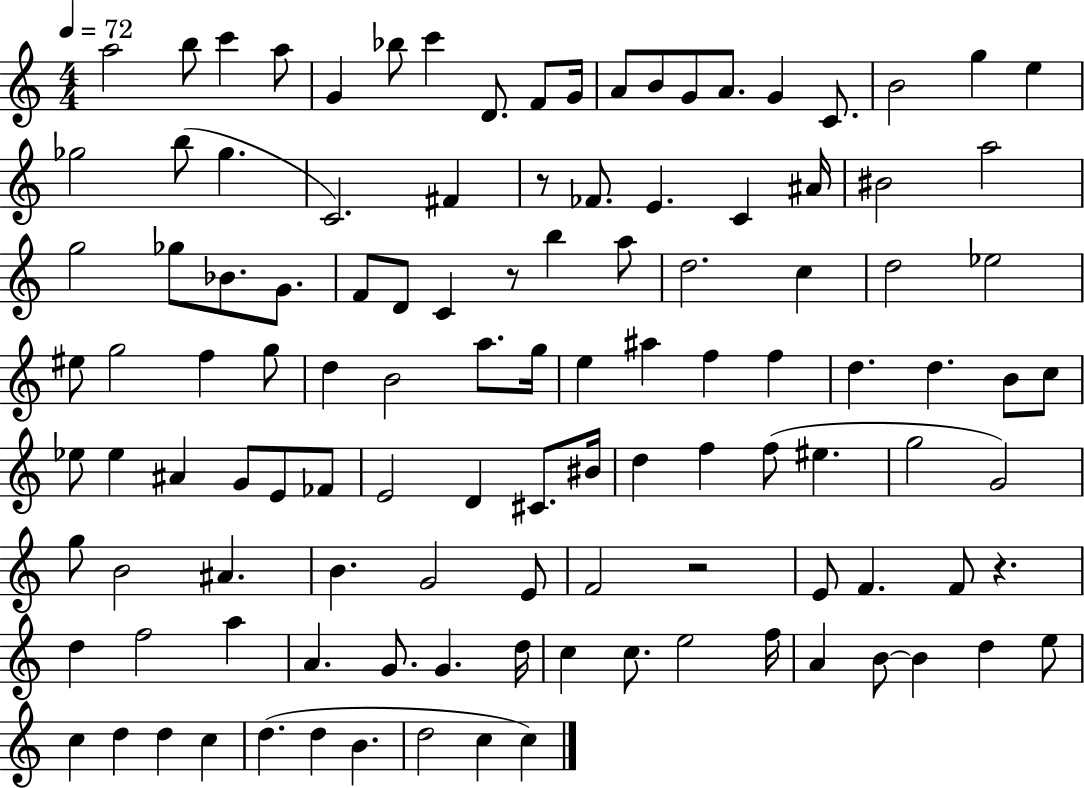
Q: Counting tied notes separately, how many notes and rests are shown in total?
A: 115